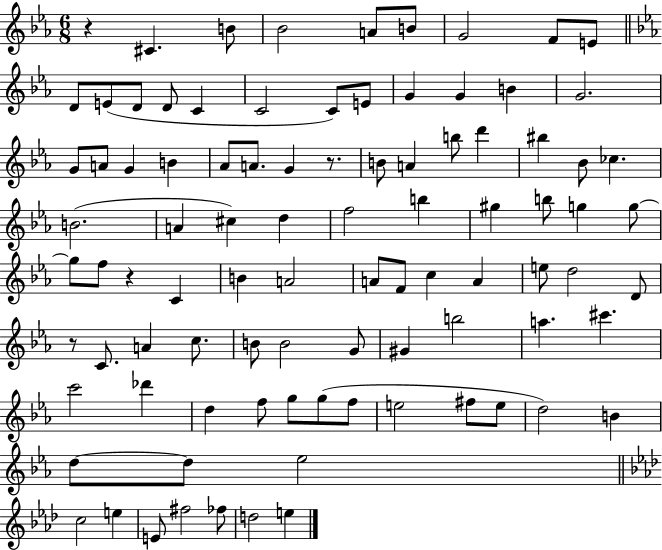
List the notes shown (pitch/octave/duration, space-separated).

R/q C#4/q. B4/e Bb4/h A4/e B4/e G4/h F4/e E4/e D4/e E4/e D4/e D4/e C4/q C4/h C4/e E4/e G4/q G4/q B4/q G4/h. G4/e A4/e G4/q B4/q Ab4/e A4/e. G4/q R/e. B4/e A4/q B5/e D6/q B#5/q Bb4/e Cb5/q. B4/h. A4/q C#5/q D5/q F5/h B5/q G#5/q B5/e G5/q G5/e G5/e F5/e R/q C4/q B4/q A4/h A4/e F4/e C5/q A4/q E5/e D5/h D4/e R/e C4/e. A4/q C5/e. B4/e B4/h G4/e G#4/q B5/h A5/q. C#6/q. C6/h Db6/q D5/q F5/e G5/e G5/e F5/e E5/h F#5/e E5/e D5/h B4/q D5/e D5/e Eb5/h C5/h E5/q E4/e F#5/h Fb5/e D5/h E5/q